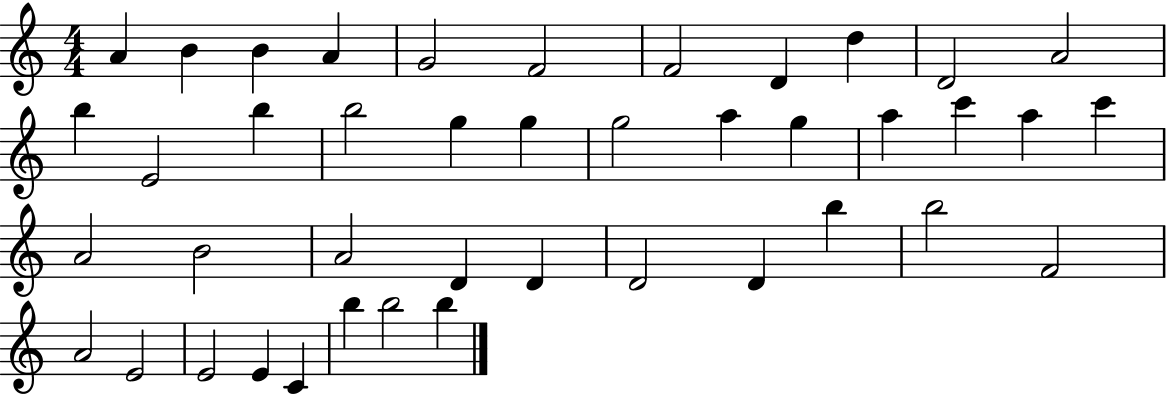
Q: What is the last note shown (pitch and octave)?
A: B5